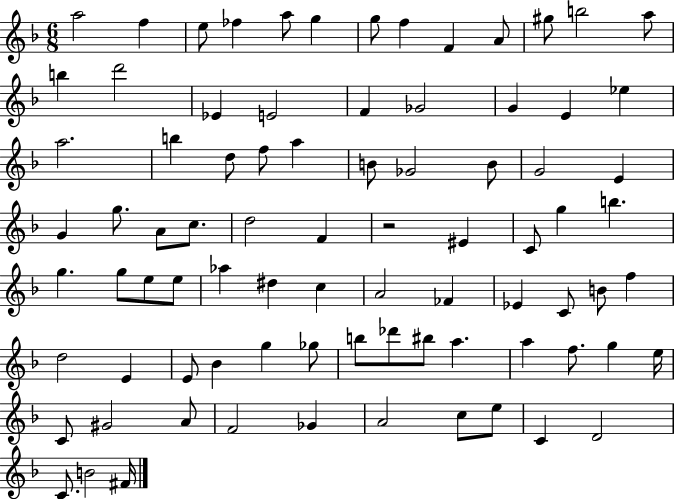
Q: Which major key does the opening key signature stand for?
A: F major